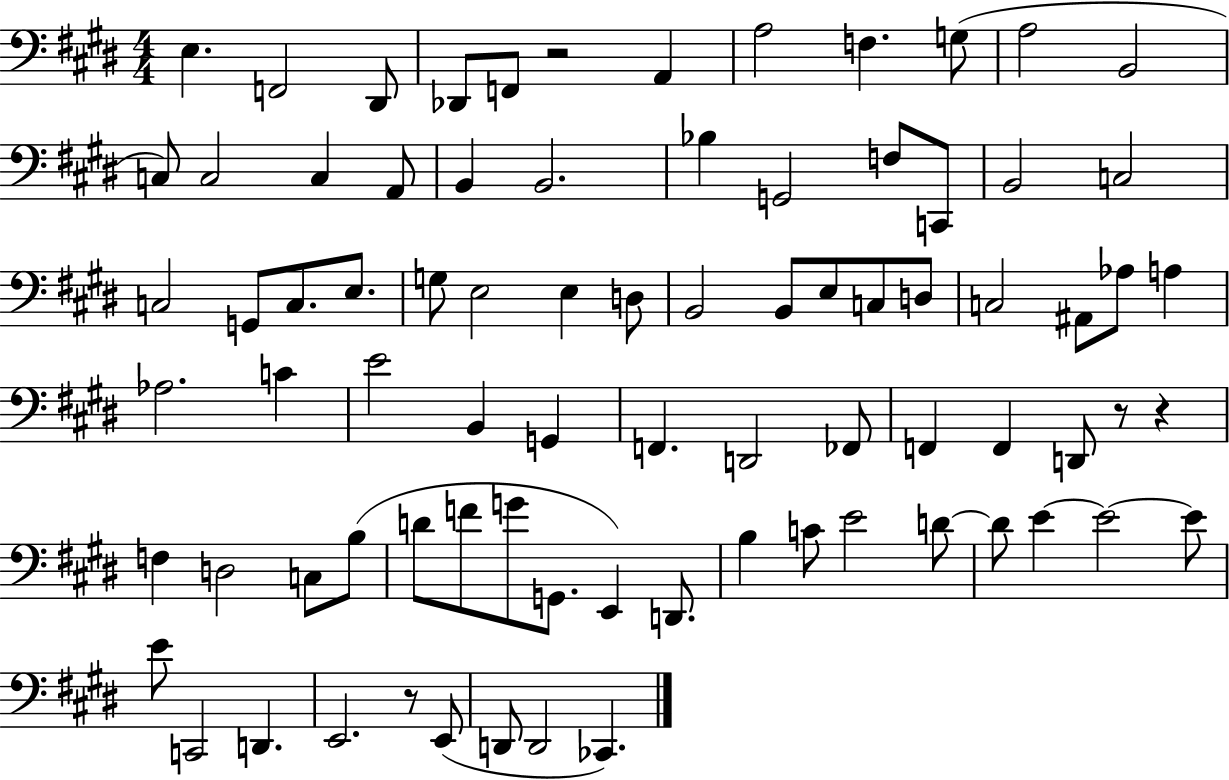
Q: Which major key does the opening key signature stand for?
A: E major